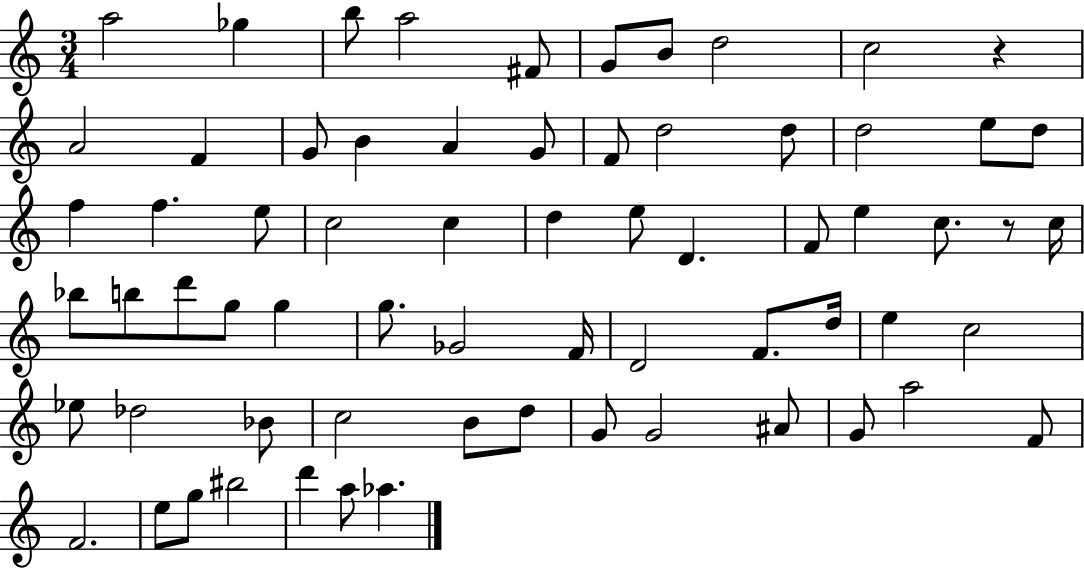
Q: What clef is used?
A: treble